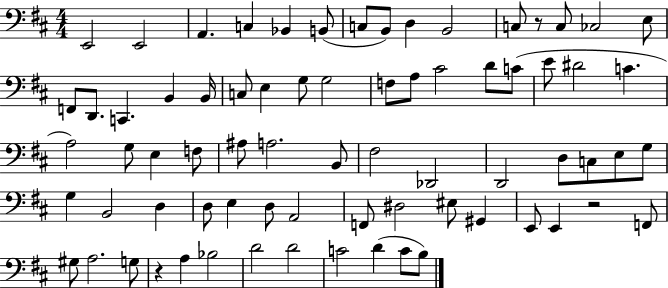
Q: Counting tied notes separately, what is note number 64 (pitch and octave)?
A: Bb3